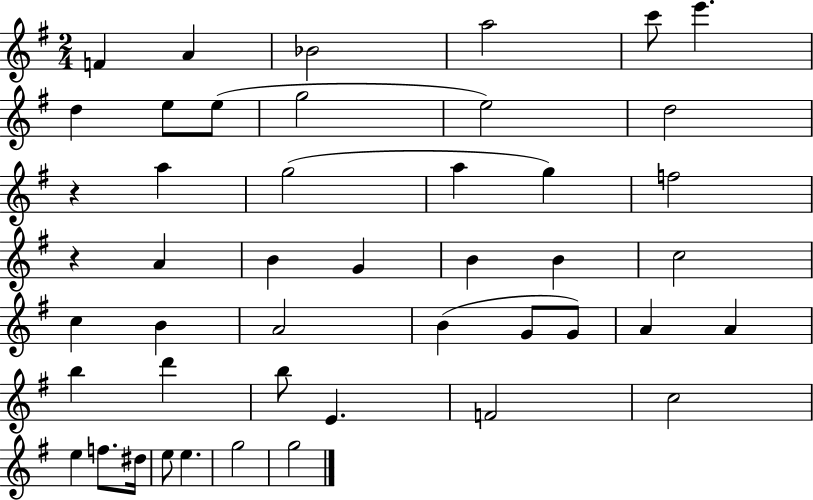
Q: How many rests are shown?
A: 2